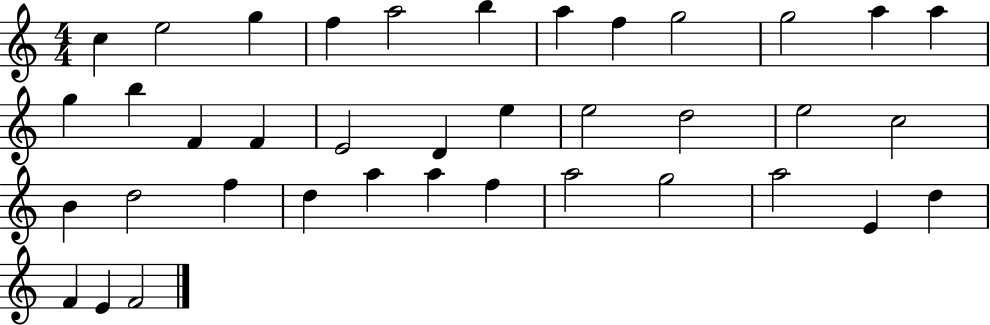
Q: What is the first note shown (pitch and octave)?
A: C5